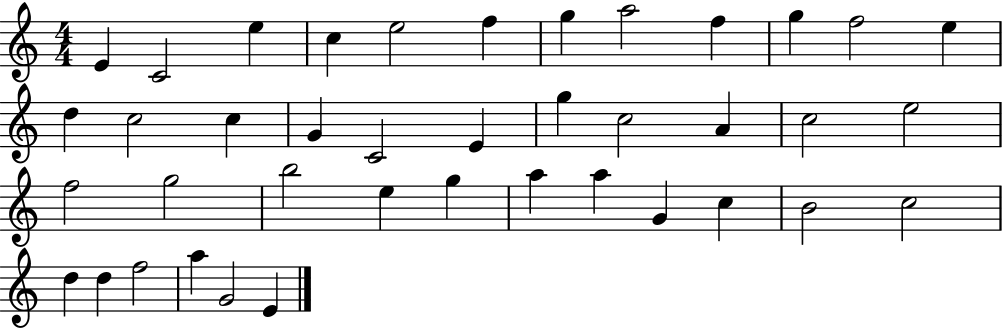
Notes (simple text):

E4/q C4/h E5/q C5/q E5/h F5/q G5/q A5/h F5/q G5/q F5/h E5/q D5/q C5/h C5/q G4/q C4/h E4/q G5/q C5/h A4/q C5/h E5/h F5/h G5/h B5/h E5/q G5/q A5/q A5/q G4/q C5/q B4/h C5/h D5/q D5/q F5/h A5/q G4/h E4/q